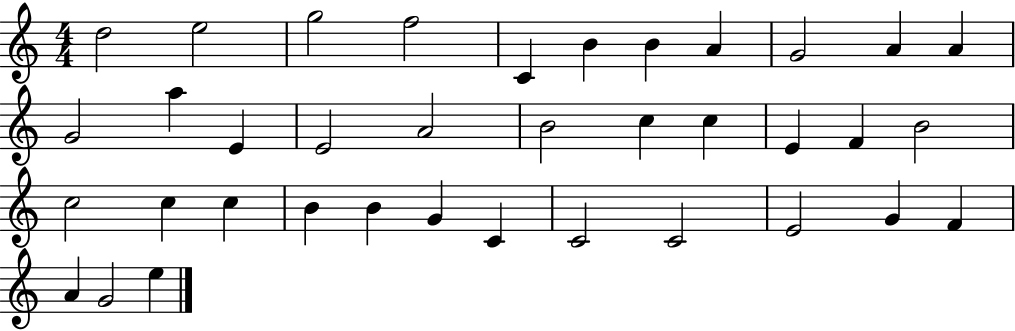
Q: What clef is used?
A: treble